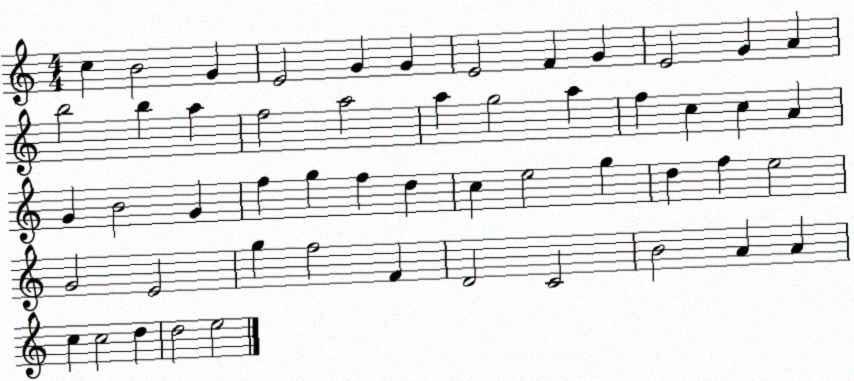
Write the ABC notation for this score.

X:1
T:
M:4/4
L:1/8
K:C
c2 B4 G2 | E4 G2 G2 | E4 F2 G2 | E4 G2 A2 |
b4 b2 a2 | f4 a4 | a2 g4 a2 | f2 c2 c2 A2 |
G2 B4 G2 | f2 g2 f2 d2 | c2 e4 g2 | d2 f2 e4 |
G4 E4 | g2 f4 F2 | D4 C4 | B4 A2 A2 |
c2 c4 d2 | d4 e4 |]